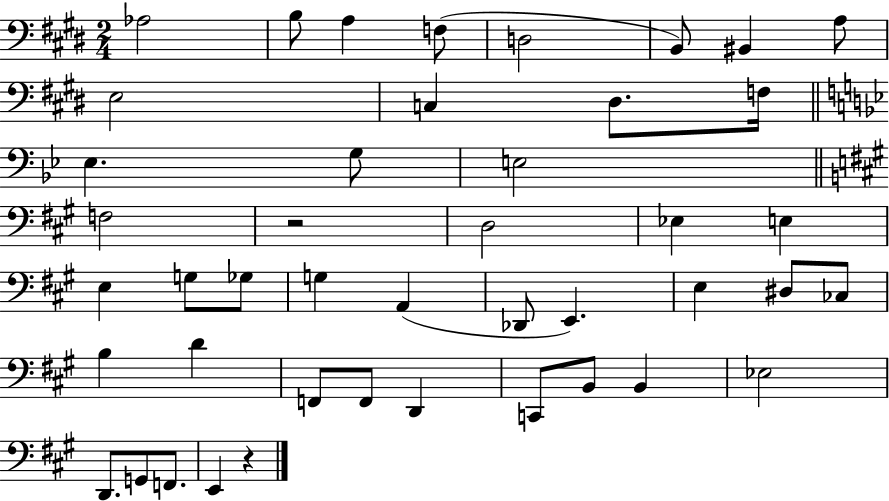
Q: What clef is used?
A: bass